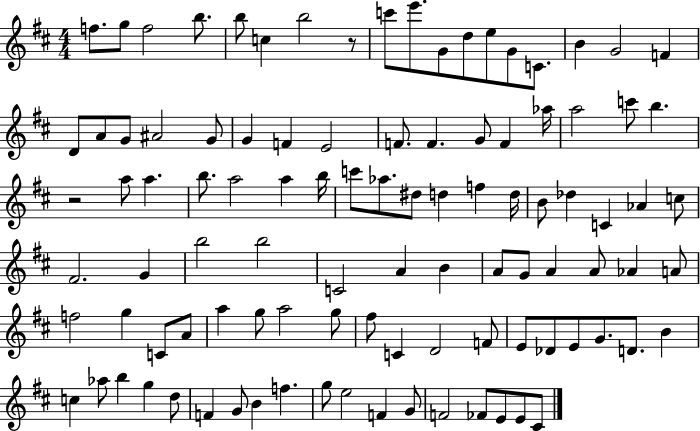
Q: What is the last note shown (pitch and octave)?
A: C#4